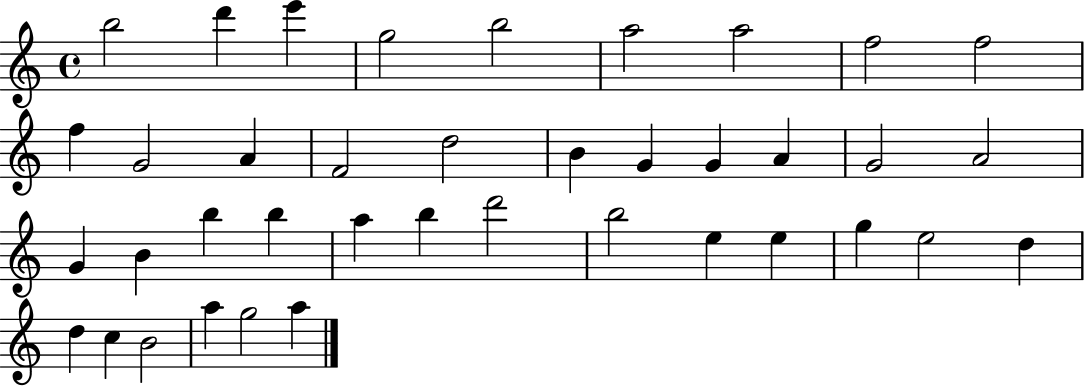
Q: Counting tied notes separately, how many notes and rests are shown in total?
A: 39